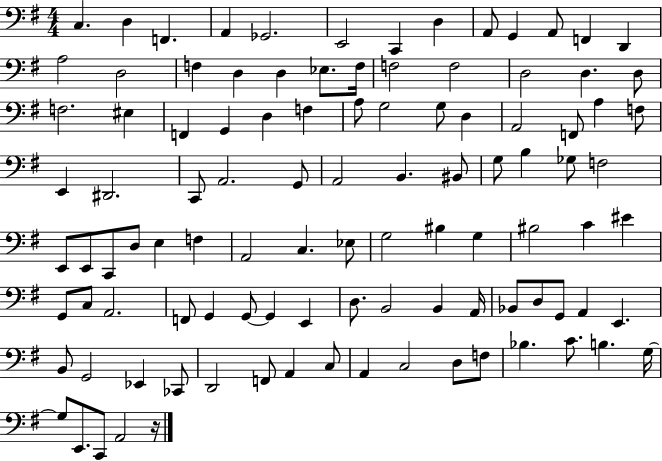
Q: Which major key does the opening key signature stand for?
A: G major